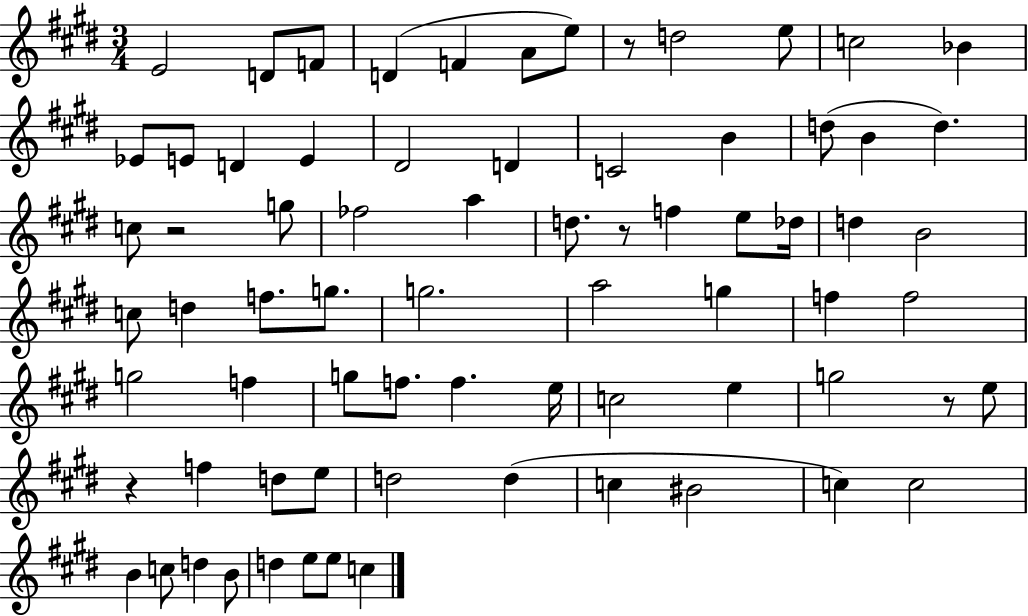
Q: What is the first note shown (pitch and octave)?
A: E4